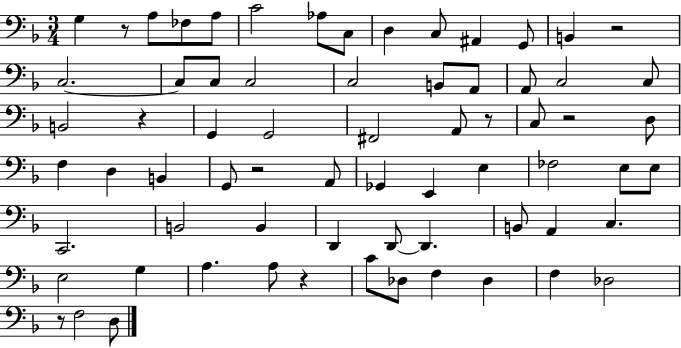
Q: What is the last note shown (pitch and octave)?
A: D3